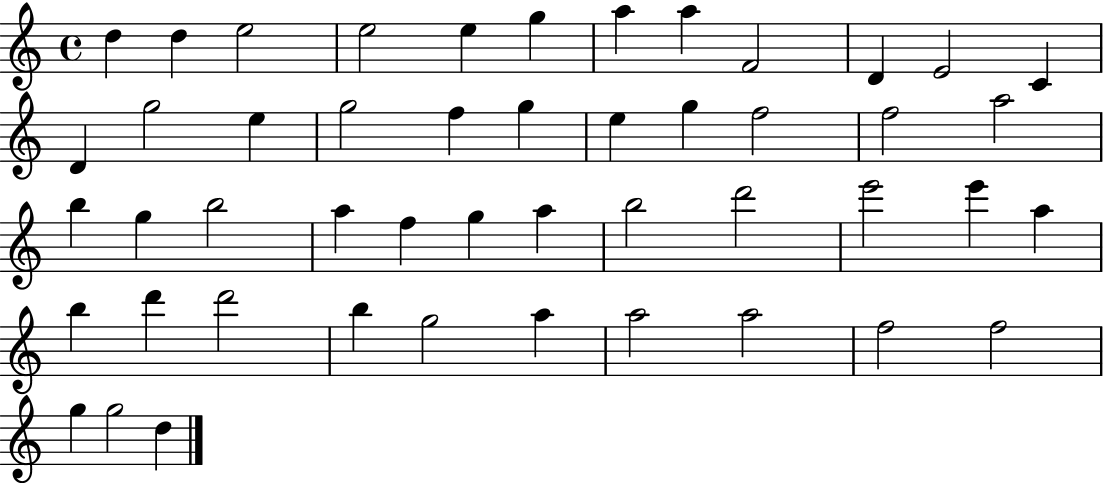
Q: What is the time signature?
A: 4/4